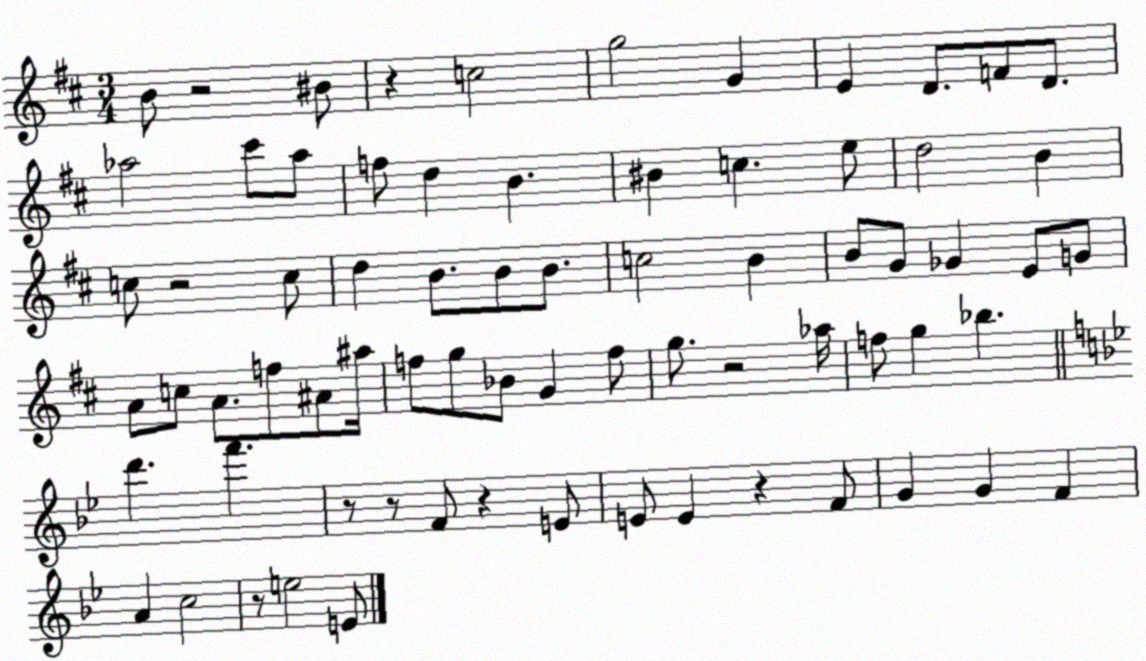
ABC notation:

X:1
T:
M:3/4
L:1/8
K:D
B z4 ^B | z2 =c4 | g4 G2 | E2 D3/2 =F D3/2 |
_a4 c' _a | =f d2 B3 | ^B2 =c3 e | d4 B2 |
=c z4 =c | d2 B3/2 B B3/2 | =c4 B2 | B G _G2 E =G |
A =c A3/2 =f ^A ^a/2 | =f g _B G2 =f | g3/2 z4 _a/2 | =f g2 _b3 ||
K:Gm
d'3 f'3 | z z F z2 =E | =E =E2 z2 F | G2 G2 F2 |
A2 c4 | z =e4 =E |]